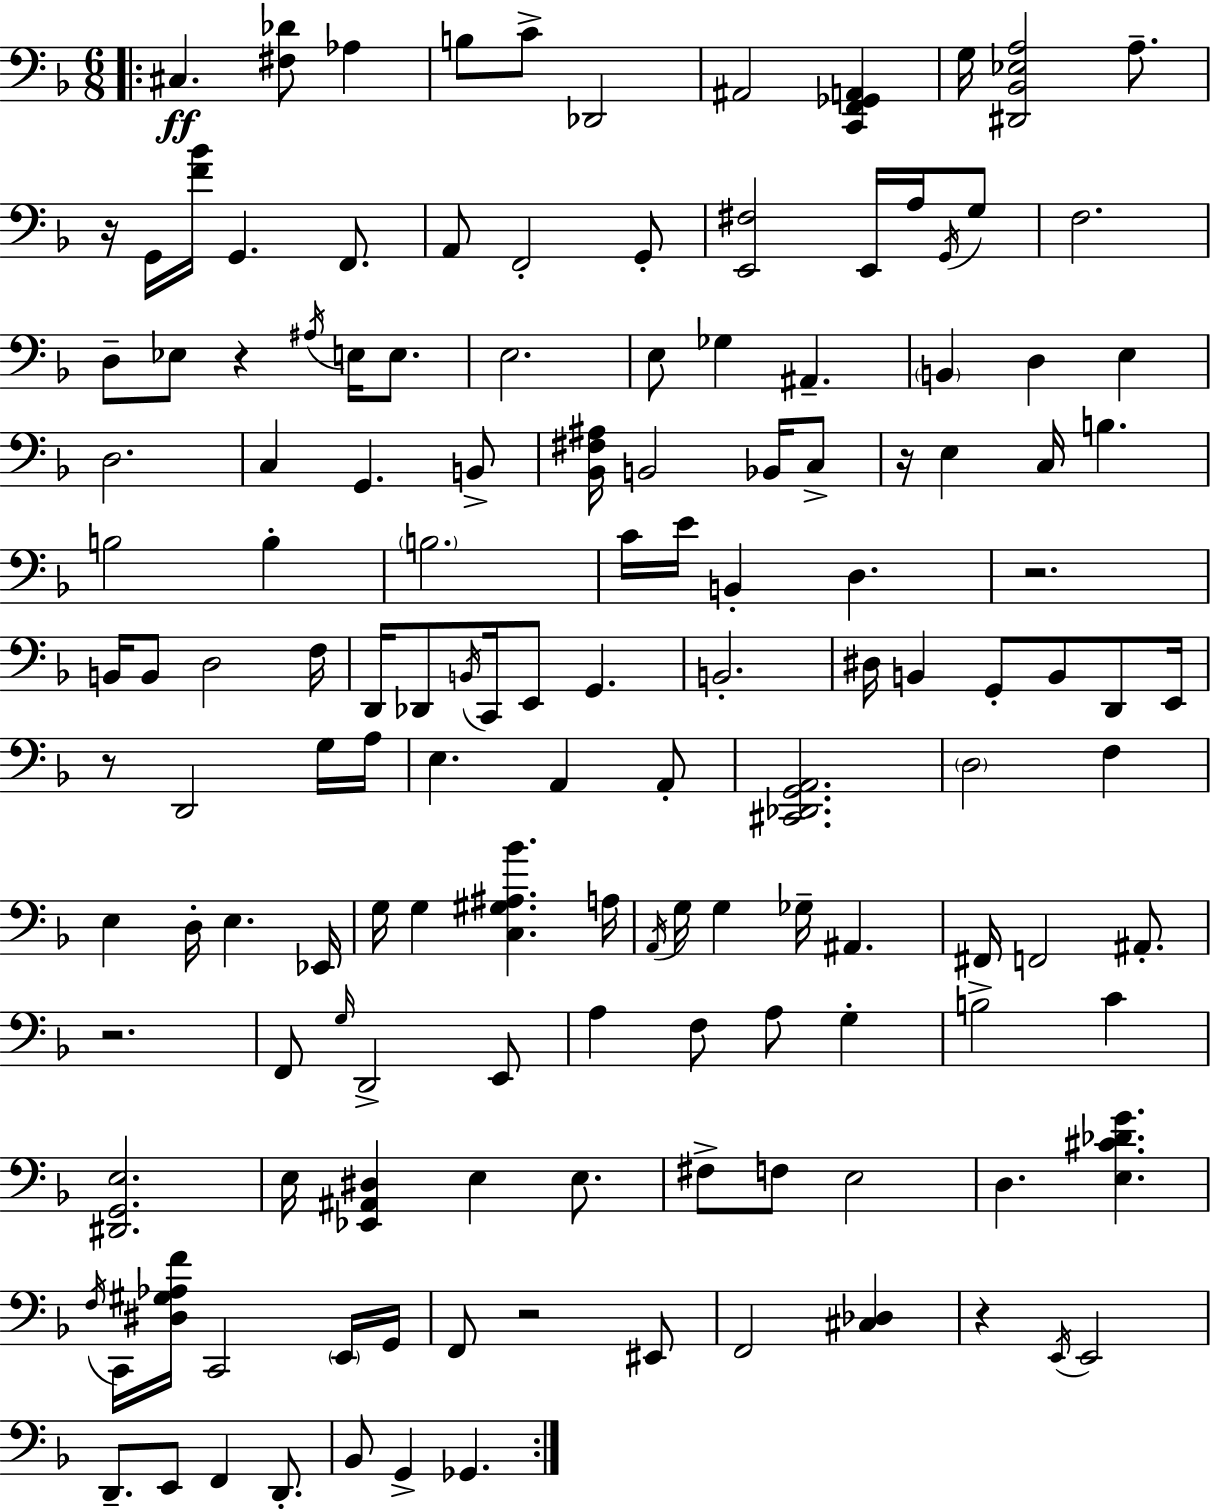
{
  \clef bass
  \numericTimeSignature
  \time 6/8
  \key f \major
  \repeat volta 2 { \bar ".|:" cis4.\ff <fis des'>8 aes4 | b8 c'8-> des,2 | ais,2 <c, f, ges, a,>4 | g16 <dis, bes, ees a>2 a8.-- | \break r16 g,16 <f' bes'>16 g,4. f,8. | a,8 f,2-. g,8-. | <e, fis>2 e,16 a16 \acciaccatura { g,16 } g8 | f2. | \break d8-- ees8 r4 \acciaccatura { ais16 } e16 e8. | e2. | e8 ges4 ais,4.-- | \parenthesize b,4 d4 e4 | \break d2. | c4 g,4. b,8-> | <bes, fis ais>16 b,2 bes,16 c8-> | r16 e4 c16 b4. | \break b2 b4-. | \parenthesize b2. | c'16 e'16 b,4-. d4. | r2. | \break b,16 b,8 d2 f16 | d,16 des,8 \acciaccatura { b,16 } c,16 e,8 g,4. | b,2.-. | dis16 b,4 g,8-. b,8 d,8 e,16 | \break r8 d,2 g16 a16 | e4. a,4 a,8-. | <cis, des, g, a,>2. | \parenthesize d2 f4 | \break e4 d16-. e4. ees,16 | g16 g4 <c gis ais bes'>4. a16 | \acciaccatura { a,16 } g16 g4 ges16-- ais,4. | fis,16 f,2 ais,8.-. | \break r2. | f,8 \grace { g16 } d,2-> e,8 | a4 f8 a8 g4-. | b2-> c'4 | \break <dis, g, e>2. | e16 <ees, ais, dis>4 e4 e8. | fis8-> f8 e2 | d4. <e cis' des' g'>4. | \break \acciaccatura { f16 } c,16 <dis gis aes f'>16 c,2 \parenthesize e,16 g,16 | f,8 r2 eis,8 | f,2 <cis des>4 | r4 \acciaccatura { e,16 } e,2 | \break d,8.-- e,8 f,4 d,8.-. | bes,8 g,4-> ges,4. | }
}